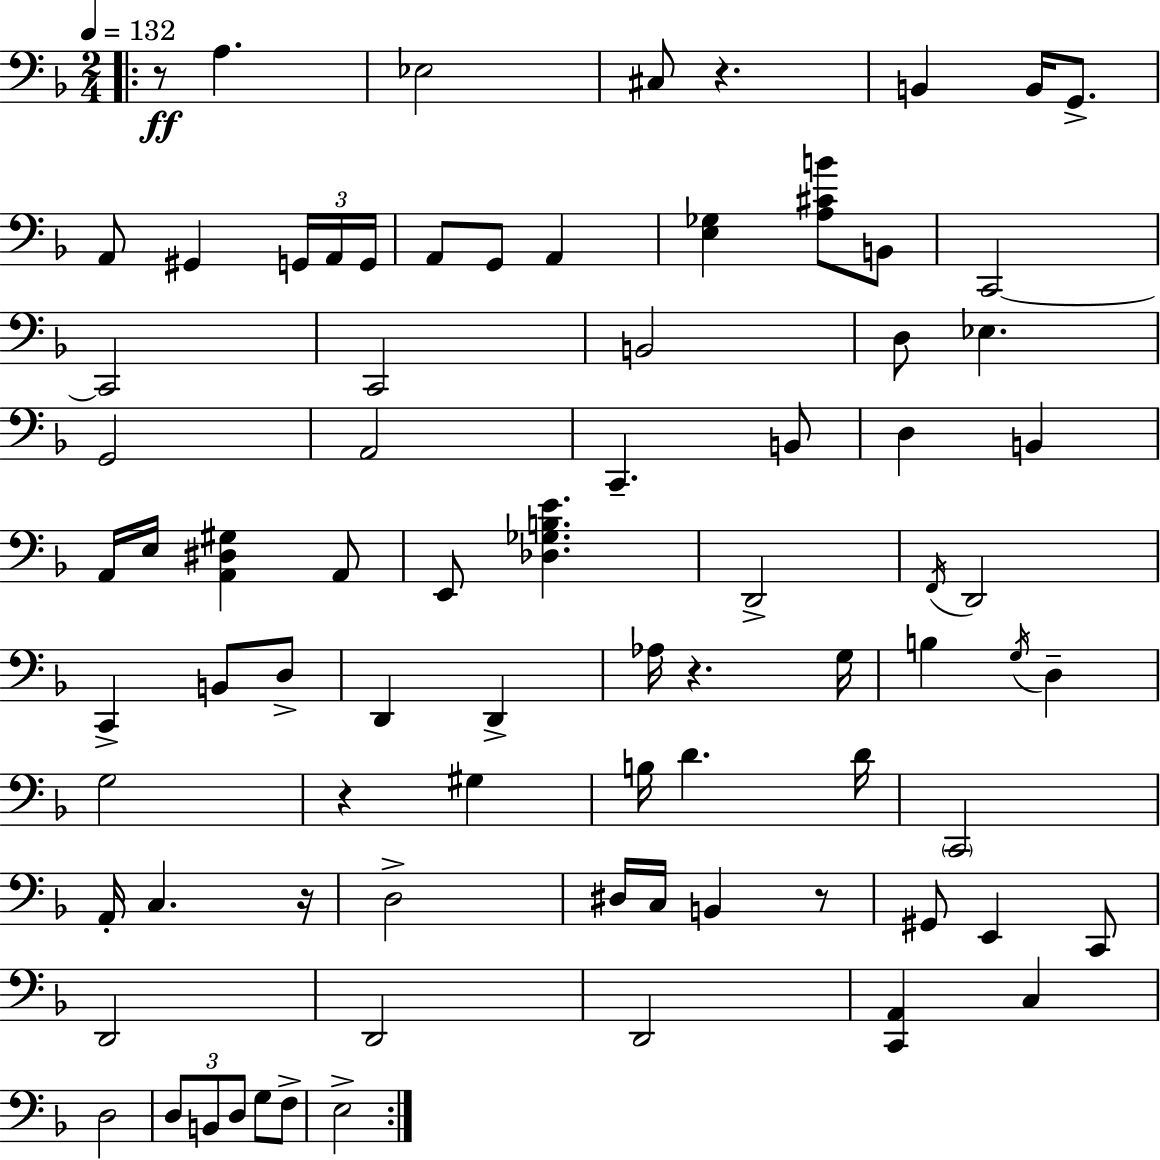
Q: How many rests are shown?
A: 6